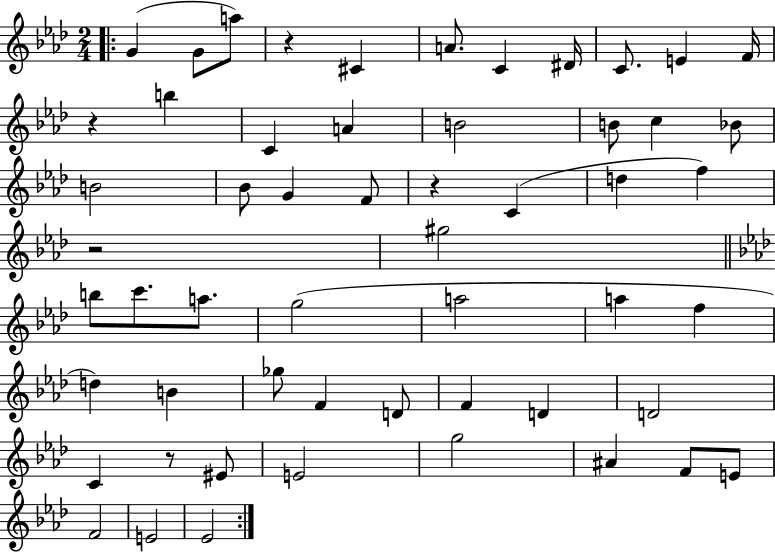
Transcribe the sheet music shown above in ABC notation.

X:1
T:
M:2/4
L:1/8
K:Ab
|: (G2 G =a) | z2 ^C2 | =A3/2 C2 ^D/2 | C3/2 =E2 F/2 |
z2 =b2 | C2 =A2 | =B4 | =B c2 _B |
=B4 | B G2 F | z2 (C2 | =d2 f2) |
z4 | ^g4 ||
K:Ab
=b c'3/2 =a3/2 | (g4 | =a4 | =a2 f2 |
=d2) =B2 | _g F2 =D | F2 =D2 | =D4 |
C2 z ^E | =E4 | g4 | ^A2 F =E |
F4 | =E4 | E4 :|